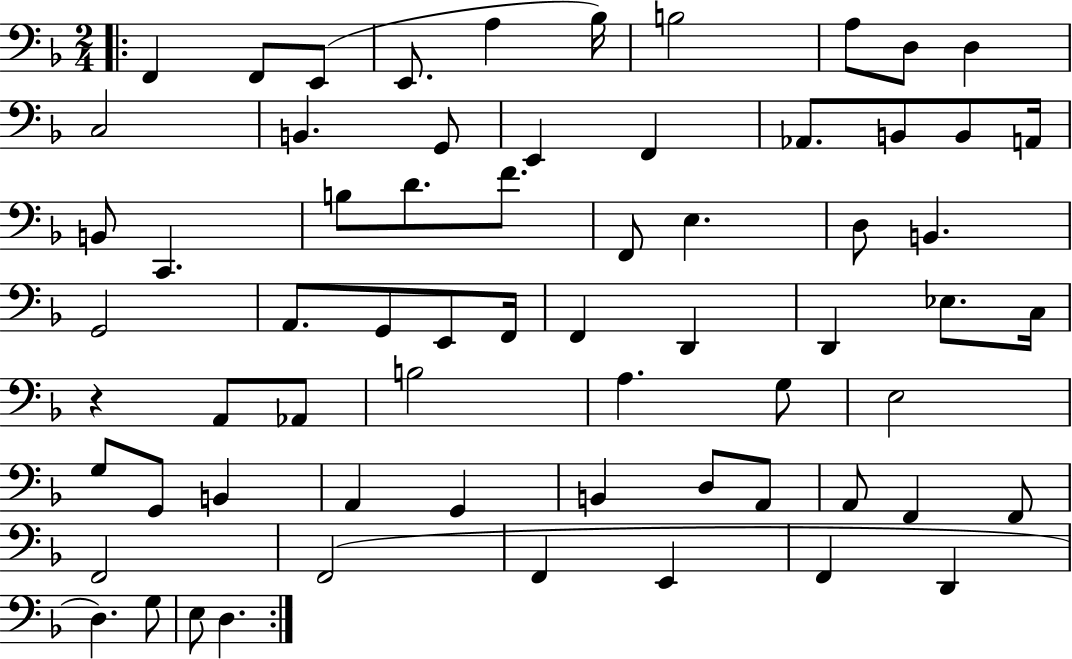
{
  \clef bass
  \numericTimeSignature
  \time 2/4
  \key f \major
  \repeat volta 2 { \bar ".|:" f,4 f,8 e,8( | e,8. a4 bes16) | b2 | a8 d8 d4 | \break c2 | b,4. g,8 | e,4 f,4 | aes,8. b,8 b,8 a,16 | \break b,8 c,4. | b8 d'8. f'8. | f,8 e4. | d8 b,4. | \break g,2 | a,8. g,8 e,8 f,16 | f,4 d,4 | d,4 ees8. c16 | \break r4 a,8 aes,8 | b2 | a4. g8 | e2 | \break g8 g,8 b,4 | a,4 g,4 | b,4 d8 a,8 | a,8 f,4 f,8 | \break f,2 | f,2( | f,4 e,4 | f,4 d,4 | \break d4.) g8 | e8 d4. | }
}